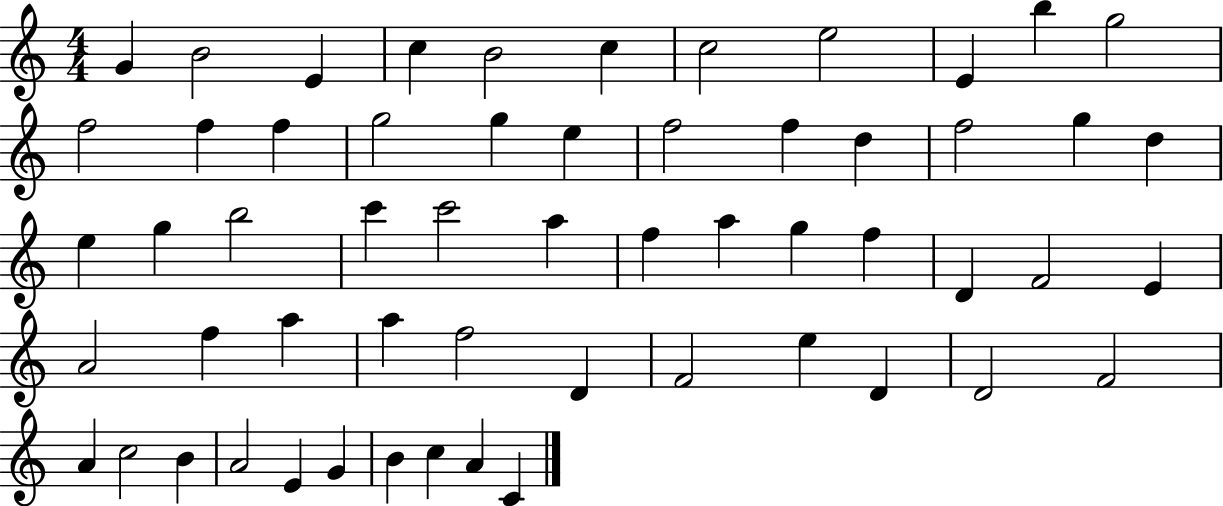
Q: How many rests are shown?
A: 0